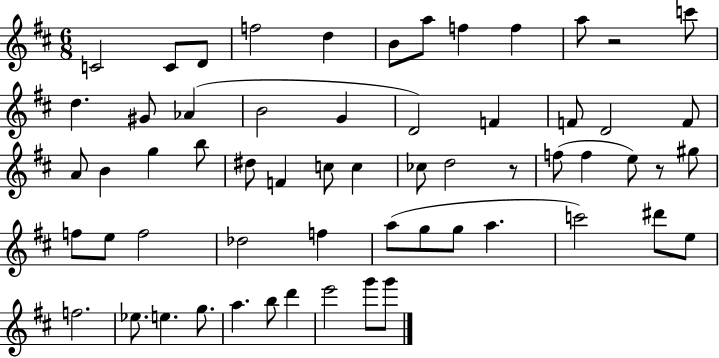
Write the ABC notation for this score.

X:1
T:
M:6/8
L:1/8
K:D
=C4 =C D | =f4 d2 | B a =f2 =f2 | a z4 =c' |
d3 ^G (_A2 | B4 G2 | D4) =F2 | =F D4 =F |
A B2 g2 b | ^d =F2 =c =c2 | _c d4 z | (=f =f2 e) z ^g |
=f e =f4 | _d4 =f2 | (a g g a3 | =c'4) ^d' e |
=f6 | _e3/2 =e3 g3/2 | a3 b d'2 | e'4 g' g' |]